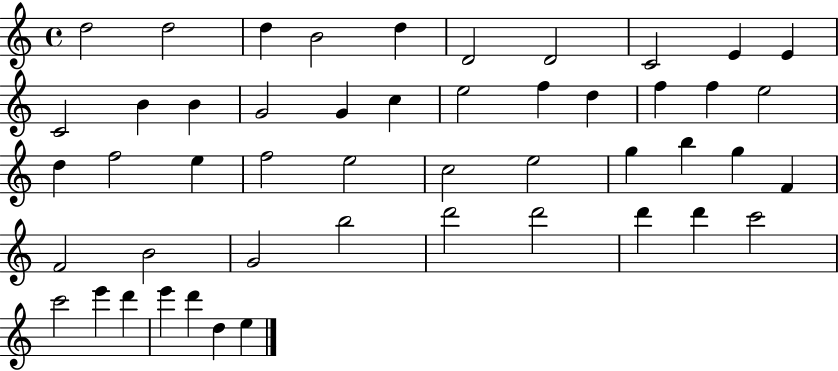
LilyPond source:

{
  \clef treble
  \time 4/4
  \defaultTimeSignature
  \key c \major
  d''2 d''2 | d''4 b'2 d''4 | d'2 d'2 | c'2 e'4 e'4 | \break c'2 b'4 b'4 | g'2 g'4 c''4 | e''2 f''4 d''4 | f''4 f''4 e''2 | \break d''4 f''2 e''4 | f''2 e''2 | c''2 e''2 | g''4 b''4 g''4 f'4 | \break f'2 b'2 | g'2 b''2 | d'''2 d'''2 | d'''4 d'''4 c'''2 | \break c'''2 e'''4 d'''4 | e'''4 d'''4 d''4 e''4 | \bar "|."
}